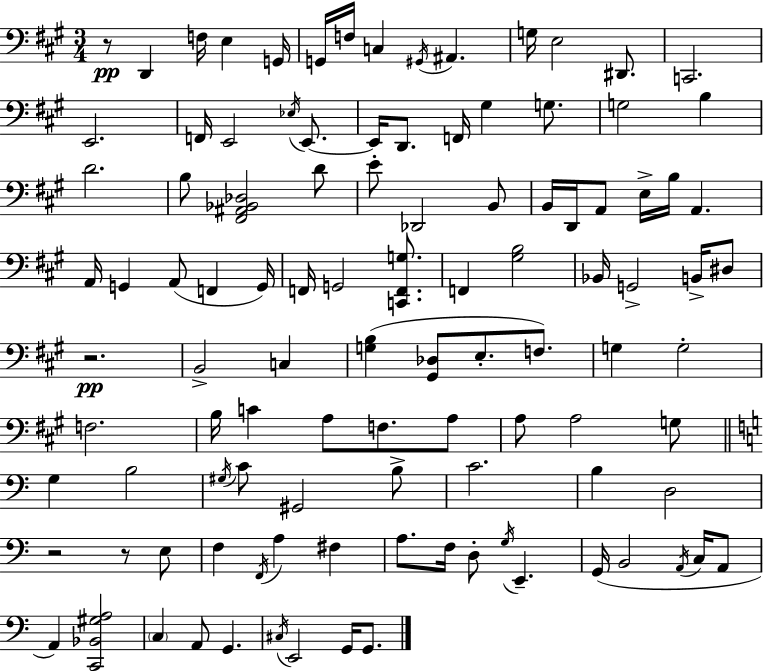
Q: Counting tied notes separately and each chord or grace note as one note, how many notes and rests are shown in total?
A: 106